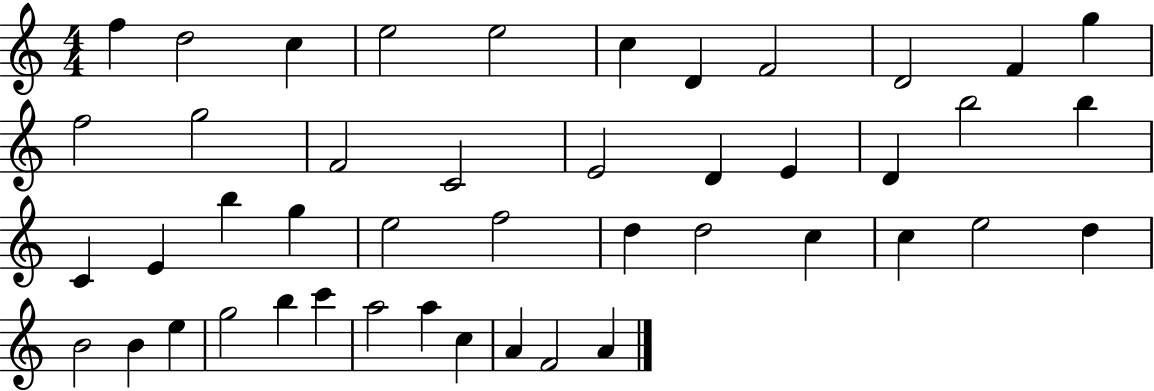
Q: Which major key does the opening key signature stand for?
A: C major